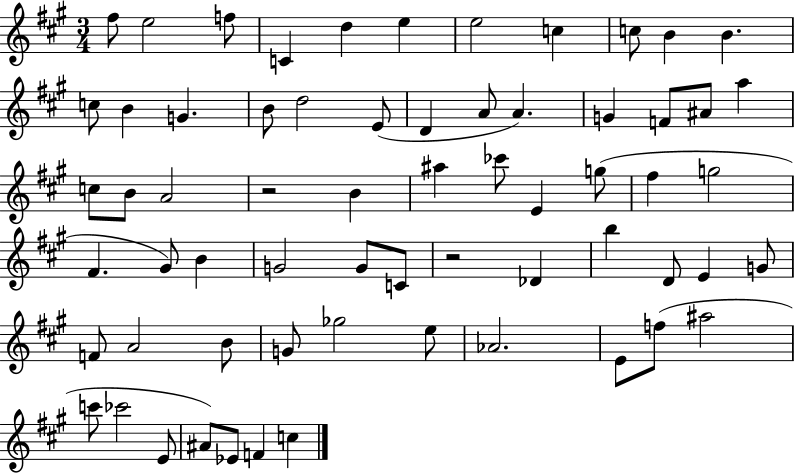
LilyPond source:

{
  \clef treble
  \numericTimeSignature
  \time 3/4
  \key a \major
  fis''8 e''2 f''8 | c'4 d''4 e''4 | e''2 c''4 | c''8 b'4 b'4. | \break c''8 b'4 g'4. | b'8 d''2 e'8( | d'4 a'8 a'4.) | g'4 f'8 ais'8 a''4 | \break c''8 b'8 a'2 | r2 b'4 | ais''4 ces'''8 e'4 g''8( | fis''4 g''2 | \break fis'4. gis'8) b'4 | g'2 g'8 c'8 | r2 des'4 | b''4 d'8 e'4 g'8 | \break f'8 a'2 b'8 | g'8 ges''2 e''8 | aes'2. | e'8 f''8( ais''2 | \break c'''8 ces'''2 e'8 | ais'8) ees'8 f'4 c''4 | \bar "|."
}